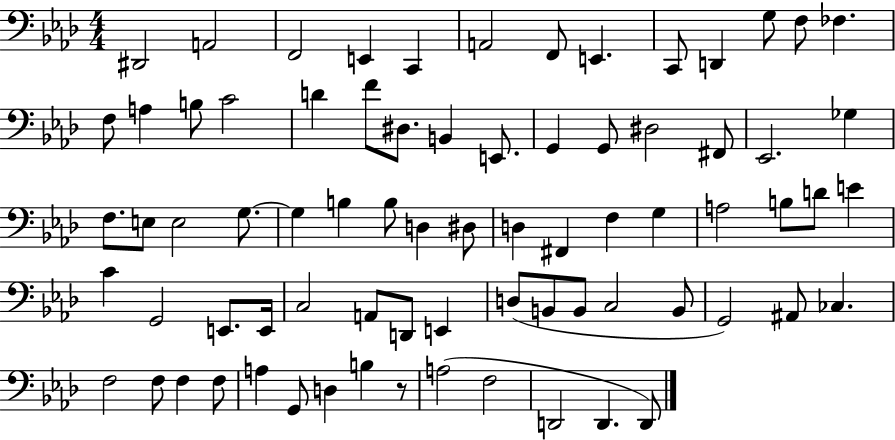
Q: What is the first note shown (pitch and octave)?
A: D#2